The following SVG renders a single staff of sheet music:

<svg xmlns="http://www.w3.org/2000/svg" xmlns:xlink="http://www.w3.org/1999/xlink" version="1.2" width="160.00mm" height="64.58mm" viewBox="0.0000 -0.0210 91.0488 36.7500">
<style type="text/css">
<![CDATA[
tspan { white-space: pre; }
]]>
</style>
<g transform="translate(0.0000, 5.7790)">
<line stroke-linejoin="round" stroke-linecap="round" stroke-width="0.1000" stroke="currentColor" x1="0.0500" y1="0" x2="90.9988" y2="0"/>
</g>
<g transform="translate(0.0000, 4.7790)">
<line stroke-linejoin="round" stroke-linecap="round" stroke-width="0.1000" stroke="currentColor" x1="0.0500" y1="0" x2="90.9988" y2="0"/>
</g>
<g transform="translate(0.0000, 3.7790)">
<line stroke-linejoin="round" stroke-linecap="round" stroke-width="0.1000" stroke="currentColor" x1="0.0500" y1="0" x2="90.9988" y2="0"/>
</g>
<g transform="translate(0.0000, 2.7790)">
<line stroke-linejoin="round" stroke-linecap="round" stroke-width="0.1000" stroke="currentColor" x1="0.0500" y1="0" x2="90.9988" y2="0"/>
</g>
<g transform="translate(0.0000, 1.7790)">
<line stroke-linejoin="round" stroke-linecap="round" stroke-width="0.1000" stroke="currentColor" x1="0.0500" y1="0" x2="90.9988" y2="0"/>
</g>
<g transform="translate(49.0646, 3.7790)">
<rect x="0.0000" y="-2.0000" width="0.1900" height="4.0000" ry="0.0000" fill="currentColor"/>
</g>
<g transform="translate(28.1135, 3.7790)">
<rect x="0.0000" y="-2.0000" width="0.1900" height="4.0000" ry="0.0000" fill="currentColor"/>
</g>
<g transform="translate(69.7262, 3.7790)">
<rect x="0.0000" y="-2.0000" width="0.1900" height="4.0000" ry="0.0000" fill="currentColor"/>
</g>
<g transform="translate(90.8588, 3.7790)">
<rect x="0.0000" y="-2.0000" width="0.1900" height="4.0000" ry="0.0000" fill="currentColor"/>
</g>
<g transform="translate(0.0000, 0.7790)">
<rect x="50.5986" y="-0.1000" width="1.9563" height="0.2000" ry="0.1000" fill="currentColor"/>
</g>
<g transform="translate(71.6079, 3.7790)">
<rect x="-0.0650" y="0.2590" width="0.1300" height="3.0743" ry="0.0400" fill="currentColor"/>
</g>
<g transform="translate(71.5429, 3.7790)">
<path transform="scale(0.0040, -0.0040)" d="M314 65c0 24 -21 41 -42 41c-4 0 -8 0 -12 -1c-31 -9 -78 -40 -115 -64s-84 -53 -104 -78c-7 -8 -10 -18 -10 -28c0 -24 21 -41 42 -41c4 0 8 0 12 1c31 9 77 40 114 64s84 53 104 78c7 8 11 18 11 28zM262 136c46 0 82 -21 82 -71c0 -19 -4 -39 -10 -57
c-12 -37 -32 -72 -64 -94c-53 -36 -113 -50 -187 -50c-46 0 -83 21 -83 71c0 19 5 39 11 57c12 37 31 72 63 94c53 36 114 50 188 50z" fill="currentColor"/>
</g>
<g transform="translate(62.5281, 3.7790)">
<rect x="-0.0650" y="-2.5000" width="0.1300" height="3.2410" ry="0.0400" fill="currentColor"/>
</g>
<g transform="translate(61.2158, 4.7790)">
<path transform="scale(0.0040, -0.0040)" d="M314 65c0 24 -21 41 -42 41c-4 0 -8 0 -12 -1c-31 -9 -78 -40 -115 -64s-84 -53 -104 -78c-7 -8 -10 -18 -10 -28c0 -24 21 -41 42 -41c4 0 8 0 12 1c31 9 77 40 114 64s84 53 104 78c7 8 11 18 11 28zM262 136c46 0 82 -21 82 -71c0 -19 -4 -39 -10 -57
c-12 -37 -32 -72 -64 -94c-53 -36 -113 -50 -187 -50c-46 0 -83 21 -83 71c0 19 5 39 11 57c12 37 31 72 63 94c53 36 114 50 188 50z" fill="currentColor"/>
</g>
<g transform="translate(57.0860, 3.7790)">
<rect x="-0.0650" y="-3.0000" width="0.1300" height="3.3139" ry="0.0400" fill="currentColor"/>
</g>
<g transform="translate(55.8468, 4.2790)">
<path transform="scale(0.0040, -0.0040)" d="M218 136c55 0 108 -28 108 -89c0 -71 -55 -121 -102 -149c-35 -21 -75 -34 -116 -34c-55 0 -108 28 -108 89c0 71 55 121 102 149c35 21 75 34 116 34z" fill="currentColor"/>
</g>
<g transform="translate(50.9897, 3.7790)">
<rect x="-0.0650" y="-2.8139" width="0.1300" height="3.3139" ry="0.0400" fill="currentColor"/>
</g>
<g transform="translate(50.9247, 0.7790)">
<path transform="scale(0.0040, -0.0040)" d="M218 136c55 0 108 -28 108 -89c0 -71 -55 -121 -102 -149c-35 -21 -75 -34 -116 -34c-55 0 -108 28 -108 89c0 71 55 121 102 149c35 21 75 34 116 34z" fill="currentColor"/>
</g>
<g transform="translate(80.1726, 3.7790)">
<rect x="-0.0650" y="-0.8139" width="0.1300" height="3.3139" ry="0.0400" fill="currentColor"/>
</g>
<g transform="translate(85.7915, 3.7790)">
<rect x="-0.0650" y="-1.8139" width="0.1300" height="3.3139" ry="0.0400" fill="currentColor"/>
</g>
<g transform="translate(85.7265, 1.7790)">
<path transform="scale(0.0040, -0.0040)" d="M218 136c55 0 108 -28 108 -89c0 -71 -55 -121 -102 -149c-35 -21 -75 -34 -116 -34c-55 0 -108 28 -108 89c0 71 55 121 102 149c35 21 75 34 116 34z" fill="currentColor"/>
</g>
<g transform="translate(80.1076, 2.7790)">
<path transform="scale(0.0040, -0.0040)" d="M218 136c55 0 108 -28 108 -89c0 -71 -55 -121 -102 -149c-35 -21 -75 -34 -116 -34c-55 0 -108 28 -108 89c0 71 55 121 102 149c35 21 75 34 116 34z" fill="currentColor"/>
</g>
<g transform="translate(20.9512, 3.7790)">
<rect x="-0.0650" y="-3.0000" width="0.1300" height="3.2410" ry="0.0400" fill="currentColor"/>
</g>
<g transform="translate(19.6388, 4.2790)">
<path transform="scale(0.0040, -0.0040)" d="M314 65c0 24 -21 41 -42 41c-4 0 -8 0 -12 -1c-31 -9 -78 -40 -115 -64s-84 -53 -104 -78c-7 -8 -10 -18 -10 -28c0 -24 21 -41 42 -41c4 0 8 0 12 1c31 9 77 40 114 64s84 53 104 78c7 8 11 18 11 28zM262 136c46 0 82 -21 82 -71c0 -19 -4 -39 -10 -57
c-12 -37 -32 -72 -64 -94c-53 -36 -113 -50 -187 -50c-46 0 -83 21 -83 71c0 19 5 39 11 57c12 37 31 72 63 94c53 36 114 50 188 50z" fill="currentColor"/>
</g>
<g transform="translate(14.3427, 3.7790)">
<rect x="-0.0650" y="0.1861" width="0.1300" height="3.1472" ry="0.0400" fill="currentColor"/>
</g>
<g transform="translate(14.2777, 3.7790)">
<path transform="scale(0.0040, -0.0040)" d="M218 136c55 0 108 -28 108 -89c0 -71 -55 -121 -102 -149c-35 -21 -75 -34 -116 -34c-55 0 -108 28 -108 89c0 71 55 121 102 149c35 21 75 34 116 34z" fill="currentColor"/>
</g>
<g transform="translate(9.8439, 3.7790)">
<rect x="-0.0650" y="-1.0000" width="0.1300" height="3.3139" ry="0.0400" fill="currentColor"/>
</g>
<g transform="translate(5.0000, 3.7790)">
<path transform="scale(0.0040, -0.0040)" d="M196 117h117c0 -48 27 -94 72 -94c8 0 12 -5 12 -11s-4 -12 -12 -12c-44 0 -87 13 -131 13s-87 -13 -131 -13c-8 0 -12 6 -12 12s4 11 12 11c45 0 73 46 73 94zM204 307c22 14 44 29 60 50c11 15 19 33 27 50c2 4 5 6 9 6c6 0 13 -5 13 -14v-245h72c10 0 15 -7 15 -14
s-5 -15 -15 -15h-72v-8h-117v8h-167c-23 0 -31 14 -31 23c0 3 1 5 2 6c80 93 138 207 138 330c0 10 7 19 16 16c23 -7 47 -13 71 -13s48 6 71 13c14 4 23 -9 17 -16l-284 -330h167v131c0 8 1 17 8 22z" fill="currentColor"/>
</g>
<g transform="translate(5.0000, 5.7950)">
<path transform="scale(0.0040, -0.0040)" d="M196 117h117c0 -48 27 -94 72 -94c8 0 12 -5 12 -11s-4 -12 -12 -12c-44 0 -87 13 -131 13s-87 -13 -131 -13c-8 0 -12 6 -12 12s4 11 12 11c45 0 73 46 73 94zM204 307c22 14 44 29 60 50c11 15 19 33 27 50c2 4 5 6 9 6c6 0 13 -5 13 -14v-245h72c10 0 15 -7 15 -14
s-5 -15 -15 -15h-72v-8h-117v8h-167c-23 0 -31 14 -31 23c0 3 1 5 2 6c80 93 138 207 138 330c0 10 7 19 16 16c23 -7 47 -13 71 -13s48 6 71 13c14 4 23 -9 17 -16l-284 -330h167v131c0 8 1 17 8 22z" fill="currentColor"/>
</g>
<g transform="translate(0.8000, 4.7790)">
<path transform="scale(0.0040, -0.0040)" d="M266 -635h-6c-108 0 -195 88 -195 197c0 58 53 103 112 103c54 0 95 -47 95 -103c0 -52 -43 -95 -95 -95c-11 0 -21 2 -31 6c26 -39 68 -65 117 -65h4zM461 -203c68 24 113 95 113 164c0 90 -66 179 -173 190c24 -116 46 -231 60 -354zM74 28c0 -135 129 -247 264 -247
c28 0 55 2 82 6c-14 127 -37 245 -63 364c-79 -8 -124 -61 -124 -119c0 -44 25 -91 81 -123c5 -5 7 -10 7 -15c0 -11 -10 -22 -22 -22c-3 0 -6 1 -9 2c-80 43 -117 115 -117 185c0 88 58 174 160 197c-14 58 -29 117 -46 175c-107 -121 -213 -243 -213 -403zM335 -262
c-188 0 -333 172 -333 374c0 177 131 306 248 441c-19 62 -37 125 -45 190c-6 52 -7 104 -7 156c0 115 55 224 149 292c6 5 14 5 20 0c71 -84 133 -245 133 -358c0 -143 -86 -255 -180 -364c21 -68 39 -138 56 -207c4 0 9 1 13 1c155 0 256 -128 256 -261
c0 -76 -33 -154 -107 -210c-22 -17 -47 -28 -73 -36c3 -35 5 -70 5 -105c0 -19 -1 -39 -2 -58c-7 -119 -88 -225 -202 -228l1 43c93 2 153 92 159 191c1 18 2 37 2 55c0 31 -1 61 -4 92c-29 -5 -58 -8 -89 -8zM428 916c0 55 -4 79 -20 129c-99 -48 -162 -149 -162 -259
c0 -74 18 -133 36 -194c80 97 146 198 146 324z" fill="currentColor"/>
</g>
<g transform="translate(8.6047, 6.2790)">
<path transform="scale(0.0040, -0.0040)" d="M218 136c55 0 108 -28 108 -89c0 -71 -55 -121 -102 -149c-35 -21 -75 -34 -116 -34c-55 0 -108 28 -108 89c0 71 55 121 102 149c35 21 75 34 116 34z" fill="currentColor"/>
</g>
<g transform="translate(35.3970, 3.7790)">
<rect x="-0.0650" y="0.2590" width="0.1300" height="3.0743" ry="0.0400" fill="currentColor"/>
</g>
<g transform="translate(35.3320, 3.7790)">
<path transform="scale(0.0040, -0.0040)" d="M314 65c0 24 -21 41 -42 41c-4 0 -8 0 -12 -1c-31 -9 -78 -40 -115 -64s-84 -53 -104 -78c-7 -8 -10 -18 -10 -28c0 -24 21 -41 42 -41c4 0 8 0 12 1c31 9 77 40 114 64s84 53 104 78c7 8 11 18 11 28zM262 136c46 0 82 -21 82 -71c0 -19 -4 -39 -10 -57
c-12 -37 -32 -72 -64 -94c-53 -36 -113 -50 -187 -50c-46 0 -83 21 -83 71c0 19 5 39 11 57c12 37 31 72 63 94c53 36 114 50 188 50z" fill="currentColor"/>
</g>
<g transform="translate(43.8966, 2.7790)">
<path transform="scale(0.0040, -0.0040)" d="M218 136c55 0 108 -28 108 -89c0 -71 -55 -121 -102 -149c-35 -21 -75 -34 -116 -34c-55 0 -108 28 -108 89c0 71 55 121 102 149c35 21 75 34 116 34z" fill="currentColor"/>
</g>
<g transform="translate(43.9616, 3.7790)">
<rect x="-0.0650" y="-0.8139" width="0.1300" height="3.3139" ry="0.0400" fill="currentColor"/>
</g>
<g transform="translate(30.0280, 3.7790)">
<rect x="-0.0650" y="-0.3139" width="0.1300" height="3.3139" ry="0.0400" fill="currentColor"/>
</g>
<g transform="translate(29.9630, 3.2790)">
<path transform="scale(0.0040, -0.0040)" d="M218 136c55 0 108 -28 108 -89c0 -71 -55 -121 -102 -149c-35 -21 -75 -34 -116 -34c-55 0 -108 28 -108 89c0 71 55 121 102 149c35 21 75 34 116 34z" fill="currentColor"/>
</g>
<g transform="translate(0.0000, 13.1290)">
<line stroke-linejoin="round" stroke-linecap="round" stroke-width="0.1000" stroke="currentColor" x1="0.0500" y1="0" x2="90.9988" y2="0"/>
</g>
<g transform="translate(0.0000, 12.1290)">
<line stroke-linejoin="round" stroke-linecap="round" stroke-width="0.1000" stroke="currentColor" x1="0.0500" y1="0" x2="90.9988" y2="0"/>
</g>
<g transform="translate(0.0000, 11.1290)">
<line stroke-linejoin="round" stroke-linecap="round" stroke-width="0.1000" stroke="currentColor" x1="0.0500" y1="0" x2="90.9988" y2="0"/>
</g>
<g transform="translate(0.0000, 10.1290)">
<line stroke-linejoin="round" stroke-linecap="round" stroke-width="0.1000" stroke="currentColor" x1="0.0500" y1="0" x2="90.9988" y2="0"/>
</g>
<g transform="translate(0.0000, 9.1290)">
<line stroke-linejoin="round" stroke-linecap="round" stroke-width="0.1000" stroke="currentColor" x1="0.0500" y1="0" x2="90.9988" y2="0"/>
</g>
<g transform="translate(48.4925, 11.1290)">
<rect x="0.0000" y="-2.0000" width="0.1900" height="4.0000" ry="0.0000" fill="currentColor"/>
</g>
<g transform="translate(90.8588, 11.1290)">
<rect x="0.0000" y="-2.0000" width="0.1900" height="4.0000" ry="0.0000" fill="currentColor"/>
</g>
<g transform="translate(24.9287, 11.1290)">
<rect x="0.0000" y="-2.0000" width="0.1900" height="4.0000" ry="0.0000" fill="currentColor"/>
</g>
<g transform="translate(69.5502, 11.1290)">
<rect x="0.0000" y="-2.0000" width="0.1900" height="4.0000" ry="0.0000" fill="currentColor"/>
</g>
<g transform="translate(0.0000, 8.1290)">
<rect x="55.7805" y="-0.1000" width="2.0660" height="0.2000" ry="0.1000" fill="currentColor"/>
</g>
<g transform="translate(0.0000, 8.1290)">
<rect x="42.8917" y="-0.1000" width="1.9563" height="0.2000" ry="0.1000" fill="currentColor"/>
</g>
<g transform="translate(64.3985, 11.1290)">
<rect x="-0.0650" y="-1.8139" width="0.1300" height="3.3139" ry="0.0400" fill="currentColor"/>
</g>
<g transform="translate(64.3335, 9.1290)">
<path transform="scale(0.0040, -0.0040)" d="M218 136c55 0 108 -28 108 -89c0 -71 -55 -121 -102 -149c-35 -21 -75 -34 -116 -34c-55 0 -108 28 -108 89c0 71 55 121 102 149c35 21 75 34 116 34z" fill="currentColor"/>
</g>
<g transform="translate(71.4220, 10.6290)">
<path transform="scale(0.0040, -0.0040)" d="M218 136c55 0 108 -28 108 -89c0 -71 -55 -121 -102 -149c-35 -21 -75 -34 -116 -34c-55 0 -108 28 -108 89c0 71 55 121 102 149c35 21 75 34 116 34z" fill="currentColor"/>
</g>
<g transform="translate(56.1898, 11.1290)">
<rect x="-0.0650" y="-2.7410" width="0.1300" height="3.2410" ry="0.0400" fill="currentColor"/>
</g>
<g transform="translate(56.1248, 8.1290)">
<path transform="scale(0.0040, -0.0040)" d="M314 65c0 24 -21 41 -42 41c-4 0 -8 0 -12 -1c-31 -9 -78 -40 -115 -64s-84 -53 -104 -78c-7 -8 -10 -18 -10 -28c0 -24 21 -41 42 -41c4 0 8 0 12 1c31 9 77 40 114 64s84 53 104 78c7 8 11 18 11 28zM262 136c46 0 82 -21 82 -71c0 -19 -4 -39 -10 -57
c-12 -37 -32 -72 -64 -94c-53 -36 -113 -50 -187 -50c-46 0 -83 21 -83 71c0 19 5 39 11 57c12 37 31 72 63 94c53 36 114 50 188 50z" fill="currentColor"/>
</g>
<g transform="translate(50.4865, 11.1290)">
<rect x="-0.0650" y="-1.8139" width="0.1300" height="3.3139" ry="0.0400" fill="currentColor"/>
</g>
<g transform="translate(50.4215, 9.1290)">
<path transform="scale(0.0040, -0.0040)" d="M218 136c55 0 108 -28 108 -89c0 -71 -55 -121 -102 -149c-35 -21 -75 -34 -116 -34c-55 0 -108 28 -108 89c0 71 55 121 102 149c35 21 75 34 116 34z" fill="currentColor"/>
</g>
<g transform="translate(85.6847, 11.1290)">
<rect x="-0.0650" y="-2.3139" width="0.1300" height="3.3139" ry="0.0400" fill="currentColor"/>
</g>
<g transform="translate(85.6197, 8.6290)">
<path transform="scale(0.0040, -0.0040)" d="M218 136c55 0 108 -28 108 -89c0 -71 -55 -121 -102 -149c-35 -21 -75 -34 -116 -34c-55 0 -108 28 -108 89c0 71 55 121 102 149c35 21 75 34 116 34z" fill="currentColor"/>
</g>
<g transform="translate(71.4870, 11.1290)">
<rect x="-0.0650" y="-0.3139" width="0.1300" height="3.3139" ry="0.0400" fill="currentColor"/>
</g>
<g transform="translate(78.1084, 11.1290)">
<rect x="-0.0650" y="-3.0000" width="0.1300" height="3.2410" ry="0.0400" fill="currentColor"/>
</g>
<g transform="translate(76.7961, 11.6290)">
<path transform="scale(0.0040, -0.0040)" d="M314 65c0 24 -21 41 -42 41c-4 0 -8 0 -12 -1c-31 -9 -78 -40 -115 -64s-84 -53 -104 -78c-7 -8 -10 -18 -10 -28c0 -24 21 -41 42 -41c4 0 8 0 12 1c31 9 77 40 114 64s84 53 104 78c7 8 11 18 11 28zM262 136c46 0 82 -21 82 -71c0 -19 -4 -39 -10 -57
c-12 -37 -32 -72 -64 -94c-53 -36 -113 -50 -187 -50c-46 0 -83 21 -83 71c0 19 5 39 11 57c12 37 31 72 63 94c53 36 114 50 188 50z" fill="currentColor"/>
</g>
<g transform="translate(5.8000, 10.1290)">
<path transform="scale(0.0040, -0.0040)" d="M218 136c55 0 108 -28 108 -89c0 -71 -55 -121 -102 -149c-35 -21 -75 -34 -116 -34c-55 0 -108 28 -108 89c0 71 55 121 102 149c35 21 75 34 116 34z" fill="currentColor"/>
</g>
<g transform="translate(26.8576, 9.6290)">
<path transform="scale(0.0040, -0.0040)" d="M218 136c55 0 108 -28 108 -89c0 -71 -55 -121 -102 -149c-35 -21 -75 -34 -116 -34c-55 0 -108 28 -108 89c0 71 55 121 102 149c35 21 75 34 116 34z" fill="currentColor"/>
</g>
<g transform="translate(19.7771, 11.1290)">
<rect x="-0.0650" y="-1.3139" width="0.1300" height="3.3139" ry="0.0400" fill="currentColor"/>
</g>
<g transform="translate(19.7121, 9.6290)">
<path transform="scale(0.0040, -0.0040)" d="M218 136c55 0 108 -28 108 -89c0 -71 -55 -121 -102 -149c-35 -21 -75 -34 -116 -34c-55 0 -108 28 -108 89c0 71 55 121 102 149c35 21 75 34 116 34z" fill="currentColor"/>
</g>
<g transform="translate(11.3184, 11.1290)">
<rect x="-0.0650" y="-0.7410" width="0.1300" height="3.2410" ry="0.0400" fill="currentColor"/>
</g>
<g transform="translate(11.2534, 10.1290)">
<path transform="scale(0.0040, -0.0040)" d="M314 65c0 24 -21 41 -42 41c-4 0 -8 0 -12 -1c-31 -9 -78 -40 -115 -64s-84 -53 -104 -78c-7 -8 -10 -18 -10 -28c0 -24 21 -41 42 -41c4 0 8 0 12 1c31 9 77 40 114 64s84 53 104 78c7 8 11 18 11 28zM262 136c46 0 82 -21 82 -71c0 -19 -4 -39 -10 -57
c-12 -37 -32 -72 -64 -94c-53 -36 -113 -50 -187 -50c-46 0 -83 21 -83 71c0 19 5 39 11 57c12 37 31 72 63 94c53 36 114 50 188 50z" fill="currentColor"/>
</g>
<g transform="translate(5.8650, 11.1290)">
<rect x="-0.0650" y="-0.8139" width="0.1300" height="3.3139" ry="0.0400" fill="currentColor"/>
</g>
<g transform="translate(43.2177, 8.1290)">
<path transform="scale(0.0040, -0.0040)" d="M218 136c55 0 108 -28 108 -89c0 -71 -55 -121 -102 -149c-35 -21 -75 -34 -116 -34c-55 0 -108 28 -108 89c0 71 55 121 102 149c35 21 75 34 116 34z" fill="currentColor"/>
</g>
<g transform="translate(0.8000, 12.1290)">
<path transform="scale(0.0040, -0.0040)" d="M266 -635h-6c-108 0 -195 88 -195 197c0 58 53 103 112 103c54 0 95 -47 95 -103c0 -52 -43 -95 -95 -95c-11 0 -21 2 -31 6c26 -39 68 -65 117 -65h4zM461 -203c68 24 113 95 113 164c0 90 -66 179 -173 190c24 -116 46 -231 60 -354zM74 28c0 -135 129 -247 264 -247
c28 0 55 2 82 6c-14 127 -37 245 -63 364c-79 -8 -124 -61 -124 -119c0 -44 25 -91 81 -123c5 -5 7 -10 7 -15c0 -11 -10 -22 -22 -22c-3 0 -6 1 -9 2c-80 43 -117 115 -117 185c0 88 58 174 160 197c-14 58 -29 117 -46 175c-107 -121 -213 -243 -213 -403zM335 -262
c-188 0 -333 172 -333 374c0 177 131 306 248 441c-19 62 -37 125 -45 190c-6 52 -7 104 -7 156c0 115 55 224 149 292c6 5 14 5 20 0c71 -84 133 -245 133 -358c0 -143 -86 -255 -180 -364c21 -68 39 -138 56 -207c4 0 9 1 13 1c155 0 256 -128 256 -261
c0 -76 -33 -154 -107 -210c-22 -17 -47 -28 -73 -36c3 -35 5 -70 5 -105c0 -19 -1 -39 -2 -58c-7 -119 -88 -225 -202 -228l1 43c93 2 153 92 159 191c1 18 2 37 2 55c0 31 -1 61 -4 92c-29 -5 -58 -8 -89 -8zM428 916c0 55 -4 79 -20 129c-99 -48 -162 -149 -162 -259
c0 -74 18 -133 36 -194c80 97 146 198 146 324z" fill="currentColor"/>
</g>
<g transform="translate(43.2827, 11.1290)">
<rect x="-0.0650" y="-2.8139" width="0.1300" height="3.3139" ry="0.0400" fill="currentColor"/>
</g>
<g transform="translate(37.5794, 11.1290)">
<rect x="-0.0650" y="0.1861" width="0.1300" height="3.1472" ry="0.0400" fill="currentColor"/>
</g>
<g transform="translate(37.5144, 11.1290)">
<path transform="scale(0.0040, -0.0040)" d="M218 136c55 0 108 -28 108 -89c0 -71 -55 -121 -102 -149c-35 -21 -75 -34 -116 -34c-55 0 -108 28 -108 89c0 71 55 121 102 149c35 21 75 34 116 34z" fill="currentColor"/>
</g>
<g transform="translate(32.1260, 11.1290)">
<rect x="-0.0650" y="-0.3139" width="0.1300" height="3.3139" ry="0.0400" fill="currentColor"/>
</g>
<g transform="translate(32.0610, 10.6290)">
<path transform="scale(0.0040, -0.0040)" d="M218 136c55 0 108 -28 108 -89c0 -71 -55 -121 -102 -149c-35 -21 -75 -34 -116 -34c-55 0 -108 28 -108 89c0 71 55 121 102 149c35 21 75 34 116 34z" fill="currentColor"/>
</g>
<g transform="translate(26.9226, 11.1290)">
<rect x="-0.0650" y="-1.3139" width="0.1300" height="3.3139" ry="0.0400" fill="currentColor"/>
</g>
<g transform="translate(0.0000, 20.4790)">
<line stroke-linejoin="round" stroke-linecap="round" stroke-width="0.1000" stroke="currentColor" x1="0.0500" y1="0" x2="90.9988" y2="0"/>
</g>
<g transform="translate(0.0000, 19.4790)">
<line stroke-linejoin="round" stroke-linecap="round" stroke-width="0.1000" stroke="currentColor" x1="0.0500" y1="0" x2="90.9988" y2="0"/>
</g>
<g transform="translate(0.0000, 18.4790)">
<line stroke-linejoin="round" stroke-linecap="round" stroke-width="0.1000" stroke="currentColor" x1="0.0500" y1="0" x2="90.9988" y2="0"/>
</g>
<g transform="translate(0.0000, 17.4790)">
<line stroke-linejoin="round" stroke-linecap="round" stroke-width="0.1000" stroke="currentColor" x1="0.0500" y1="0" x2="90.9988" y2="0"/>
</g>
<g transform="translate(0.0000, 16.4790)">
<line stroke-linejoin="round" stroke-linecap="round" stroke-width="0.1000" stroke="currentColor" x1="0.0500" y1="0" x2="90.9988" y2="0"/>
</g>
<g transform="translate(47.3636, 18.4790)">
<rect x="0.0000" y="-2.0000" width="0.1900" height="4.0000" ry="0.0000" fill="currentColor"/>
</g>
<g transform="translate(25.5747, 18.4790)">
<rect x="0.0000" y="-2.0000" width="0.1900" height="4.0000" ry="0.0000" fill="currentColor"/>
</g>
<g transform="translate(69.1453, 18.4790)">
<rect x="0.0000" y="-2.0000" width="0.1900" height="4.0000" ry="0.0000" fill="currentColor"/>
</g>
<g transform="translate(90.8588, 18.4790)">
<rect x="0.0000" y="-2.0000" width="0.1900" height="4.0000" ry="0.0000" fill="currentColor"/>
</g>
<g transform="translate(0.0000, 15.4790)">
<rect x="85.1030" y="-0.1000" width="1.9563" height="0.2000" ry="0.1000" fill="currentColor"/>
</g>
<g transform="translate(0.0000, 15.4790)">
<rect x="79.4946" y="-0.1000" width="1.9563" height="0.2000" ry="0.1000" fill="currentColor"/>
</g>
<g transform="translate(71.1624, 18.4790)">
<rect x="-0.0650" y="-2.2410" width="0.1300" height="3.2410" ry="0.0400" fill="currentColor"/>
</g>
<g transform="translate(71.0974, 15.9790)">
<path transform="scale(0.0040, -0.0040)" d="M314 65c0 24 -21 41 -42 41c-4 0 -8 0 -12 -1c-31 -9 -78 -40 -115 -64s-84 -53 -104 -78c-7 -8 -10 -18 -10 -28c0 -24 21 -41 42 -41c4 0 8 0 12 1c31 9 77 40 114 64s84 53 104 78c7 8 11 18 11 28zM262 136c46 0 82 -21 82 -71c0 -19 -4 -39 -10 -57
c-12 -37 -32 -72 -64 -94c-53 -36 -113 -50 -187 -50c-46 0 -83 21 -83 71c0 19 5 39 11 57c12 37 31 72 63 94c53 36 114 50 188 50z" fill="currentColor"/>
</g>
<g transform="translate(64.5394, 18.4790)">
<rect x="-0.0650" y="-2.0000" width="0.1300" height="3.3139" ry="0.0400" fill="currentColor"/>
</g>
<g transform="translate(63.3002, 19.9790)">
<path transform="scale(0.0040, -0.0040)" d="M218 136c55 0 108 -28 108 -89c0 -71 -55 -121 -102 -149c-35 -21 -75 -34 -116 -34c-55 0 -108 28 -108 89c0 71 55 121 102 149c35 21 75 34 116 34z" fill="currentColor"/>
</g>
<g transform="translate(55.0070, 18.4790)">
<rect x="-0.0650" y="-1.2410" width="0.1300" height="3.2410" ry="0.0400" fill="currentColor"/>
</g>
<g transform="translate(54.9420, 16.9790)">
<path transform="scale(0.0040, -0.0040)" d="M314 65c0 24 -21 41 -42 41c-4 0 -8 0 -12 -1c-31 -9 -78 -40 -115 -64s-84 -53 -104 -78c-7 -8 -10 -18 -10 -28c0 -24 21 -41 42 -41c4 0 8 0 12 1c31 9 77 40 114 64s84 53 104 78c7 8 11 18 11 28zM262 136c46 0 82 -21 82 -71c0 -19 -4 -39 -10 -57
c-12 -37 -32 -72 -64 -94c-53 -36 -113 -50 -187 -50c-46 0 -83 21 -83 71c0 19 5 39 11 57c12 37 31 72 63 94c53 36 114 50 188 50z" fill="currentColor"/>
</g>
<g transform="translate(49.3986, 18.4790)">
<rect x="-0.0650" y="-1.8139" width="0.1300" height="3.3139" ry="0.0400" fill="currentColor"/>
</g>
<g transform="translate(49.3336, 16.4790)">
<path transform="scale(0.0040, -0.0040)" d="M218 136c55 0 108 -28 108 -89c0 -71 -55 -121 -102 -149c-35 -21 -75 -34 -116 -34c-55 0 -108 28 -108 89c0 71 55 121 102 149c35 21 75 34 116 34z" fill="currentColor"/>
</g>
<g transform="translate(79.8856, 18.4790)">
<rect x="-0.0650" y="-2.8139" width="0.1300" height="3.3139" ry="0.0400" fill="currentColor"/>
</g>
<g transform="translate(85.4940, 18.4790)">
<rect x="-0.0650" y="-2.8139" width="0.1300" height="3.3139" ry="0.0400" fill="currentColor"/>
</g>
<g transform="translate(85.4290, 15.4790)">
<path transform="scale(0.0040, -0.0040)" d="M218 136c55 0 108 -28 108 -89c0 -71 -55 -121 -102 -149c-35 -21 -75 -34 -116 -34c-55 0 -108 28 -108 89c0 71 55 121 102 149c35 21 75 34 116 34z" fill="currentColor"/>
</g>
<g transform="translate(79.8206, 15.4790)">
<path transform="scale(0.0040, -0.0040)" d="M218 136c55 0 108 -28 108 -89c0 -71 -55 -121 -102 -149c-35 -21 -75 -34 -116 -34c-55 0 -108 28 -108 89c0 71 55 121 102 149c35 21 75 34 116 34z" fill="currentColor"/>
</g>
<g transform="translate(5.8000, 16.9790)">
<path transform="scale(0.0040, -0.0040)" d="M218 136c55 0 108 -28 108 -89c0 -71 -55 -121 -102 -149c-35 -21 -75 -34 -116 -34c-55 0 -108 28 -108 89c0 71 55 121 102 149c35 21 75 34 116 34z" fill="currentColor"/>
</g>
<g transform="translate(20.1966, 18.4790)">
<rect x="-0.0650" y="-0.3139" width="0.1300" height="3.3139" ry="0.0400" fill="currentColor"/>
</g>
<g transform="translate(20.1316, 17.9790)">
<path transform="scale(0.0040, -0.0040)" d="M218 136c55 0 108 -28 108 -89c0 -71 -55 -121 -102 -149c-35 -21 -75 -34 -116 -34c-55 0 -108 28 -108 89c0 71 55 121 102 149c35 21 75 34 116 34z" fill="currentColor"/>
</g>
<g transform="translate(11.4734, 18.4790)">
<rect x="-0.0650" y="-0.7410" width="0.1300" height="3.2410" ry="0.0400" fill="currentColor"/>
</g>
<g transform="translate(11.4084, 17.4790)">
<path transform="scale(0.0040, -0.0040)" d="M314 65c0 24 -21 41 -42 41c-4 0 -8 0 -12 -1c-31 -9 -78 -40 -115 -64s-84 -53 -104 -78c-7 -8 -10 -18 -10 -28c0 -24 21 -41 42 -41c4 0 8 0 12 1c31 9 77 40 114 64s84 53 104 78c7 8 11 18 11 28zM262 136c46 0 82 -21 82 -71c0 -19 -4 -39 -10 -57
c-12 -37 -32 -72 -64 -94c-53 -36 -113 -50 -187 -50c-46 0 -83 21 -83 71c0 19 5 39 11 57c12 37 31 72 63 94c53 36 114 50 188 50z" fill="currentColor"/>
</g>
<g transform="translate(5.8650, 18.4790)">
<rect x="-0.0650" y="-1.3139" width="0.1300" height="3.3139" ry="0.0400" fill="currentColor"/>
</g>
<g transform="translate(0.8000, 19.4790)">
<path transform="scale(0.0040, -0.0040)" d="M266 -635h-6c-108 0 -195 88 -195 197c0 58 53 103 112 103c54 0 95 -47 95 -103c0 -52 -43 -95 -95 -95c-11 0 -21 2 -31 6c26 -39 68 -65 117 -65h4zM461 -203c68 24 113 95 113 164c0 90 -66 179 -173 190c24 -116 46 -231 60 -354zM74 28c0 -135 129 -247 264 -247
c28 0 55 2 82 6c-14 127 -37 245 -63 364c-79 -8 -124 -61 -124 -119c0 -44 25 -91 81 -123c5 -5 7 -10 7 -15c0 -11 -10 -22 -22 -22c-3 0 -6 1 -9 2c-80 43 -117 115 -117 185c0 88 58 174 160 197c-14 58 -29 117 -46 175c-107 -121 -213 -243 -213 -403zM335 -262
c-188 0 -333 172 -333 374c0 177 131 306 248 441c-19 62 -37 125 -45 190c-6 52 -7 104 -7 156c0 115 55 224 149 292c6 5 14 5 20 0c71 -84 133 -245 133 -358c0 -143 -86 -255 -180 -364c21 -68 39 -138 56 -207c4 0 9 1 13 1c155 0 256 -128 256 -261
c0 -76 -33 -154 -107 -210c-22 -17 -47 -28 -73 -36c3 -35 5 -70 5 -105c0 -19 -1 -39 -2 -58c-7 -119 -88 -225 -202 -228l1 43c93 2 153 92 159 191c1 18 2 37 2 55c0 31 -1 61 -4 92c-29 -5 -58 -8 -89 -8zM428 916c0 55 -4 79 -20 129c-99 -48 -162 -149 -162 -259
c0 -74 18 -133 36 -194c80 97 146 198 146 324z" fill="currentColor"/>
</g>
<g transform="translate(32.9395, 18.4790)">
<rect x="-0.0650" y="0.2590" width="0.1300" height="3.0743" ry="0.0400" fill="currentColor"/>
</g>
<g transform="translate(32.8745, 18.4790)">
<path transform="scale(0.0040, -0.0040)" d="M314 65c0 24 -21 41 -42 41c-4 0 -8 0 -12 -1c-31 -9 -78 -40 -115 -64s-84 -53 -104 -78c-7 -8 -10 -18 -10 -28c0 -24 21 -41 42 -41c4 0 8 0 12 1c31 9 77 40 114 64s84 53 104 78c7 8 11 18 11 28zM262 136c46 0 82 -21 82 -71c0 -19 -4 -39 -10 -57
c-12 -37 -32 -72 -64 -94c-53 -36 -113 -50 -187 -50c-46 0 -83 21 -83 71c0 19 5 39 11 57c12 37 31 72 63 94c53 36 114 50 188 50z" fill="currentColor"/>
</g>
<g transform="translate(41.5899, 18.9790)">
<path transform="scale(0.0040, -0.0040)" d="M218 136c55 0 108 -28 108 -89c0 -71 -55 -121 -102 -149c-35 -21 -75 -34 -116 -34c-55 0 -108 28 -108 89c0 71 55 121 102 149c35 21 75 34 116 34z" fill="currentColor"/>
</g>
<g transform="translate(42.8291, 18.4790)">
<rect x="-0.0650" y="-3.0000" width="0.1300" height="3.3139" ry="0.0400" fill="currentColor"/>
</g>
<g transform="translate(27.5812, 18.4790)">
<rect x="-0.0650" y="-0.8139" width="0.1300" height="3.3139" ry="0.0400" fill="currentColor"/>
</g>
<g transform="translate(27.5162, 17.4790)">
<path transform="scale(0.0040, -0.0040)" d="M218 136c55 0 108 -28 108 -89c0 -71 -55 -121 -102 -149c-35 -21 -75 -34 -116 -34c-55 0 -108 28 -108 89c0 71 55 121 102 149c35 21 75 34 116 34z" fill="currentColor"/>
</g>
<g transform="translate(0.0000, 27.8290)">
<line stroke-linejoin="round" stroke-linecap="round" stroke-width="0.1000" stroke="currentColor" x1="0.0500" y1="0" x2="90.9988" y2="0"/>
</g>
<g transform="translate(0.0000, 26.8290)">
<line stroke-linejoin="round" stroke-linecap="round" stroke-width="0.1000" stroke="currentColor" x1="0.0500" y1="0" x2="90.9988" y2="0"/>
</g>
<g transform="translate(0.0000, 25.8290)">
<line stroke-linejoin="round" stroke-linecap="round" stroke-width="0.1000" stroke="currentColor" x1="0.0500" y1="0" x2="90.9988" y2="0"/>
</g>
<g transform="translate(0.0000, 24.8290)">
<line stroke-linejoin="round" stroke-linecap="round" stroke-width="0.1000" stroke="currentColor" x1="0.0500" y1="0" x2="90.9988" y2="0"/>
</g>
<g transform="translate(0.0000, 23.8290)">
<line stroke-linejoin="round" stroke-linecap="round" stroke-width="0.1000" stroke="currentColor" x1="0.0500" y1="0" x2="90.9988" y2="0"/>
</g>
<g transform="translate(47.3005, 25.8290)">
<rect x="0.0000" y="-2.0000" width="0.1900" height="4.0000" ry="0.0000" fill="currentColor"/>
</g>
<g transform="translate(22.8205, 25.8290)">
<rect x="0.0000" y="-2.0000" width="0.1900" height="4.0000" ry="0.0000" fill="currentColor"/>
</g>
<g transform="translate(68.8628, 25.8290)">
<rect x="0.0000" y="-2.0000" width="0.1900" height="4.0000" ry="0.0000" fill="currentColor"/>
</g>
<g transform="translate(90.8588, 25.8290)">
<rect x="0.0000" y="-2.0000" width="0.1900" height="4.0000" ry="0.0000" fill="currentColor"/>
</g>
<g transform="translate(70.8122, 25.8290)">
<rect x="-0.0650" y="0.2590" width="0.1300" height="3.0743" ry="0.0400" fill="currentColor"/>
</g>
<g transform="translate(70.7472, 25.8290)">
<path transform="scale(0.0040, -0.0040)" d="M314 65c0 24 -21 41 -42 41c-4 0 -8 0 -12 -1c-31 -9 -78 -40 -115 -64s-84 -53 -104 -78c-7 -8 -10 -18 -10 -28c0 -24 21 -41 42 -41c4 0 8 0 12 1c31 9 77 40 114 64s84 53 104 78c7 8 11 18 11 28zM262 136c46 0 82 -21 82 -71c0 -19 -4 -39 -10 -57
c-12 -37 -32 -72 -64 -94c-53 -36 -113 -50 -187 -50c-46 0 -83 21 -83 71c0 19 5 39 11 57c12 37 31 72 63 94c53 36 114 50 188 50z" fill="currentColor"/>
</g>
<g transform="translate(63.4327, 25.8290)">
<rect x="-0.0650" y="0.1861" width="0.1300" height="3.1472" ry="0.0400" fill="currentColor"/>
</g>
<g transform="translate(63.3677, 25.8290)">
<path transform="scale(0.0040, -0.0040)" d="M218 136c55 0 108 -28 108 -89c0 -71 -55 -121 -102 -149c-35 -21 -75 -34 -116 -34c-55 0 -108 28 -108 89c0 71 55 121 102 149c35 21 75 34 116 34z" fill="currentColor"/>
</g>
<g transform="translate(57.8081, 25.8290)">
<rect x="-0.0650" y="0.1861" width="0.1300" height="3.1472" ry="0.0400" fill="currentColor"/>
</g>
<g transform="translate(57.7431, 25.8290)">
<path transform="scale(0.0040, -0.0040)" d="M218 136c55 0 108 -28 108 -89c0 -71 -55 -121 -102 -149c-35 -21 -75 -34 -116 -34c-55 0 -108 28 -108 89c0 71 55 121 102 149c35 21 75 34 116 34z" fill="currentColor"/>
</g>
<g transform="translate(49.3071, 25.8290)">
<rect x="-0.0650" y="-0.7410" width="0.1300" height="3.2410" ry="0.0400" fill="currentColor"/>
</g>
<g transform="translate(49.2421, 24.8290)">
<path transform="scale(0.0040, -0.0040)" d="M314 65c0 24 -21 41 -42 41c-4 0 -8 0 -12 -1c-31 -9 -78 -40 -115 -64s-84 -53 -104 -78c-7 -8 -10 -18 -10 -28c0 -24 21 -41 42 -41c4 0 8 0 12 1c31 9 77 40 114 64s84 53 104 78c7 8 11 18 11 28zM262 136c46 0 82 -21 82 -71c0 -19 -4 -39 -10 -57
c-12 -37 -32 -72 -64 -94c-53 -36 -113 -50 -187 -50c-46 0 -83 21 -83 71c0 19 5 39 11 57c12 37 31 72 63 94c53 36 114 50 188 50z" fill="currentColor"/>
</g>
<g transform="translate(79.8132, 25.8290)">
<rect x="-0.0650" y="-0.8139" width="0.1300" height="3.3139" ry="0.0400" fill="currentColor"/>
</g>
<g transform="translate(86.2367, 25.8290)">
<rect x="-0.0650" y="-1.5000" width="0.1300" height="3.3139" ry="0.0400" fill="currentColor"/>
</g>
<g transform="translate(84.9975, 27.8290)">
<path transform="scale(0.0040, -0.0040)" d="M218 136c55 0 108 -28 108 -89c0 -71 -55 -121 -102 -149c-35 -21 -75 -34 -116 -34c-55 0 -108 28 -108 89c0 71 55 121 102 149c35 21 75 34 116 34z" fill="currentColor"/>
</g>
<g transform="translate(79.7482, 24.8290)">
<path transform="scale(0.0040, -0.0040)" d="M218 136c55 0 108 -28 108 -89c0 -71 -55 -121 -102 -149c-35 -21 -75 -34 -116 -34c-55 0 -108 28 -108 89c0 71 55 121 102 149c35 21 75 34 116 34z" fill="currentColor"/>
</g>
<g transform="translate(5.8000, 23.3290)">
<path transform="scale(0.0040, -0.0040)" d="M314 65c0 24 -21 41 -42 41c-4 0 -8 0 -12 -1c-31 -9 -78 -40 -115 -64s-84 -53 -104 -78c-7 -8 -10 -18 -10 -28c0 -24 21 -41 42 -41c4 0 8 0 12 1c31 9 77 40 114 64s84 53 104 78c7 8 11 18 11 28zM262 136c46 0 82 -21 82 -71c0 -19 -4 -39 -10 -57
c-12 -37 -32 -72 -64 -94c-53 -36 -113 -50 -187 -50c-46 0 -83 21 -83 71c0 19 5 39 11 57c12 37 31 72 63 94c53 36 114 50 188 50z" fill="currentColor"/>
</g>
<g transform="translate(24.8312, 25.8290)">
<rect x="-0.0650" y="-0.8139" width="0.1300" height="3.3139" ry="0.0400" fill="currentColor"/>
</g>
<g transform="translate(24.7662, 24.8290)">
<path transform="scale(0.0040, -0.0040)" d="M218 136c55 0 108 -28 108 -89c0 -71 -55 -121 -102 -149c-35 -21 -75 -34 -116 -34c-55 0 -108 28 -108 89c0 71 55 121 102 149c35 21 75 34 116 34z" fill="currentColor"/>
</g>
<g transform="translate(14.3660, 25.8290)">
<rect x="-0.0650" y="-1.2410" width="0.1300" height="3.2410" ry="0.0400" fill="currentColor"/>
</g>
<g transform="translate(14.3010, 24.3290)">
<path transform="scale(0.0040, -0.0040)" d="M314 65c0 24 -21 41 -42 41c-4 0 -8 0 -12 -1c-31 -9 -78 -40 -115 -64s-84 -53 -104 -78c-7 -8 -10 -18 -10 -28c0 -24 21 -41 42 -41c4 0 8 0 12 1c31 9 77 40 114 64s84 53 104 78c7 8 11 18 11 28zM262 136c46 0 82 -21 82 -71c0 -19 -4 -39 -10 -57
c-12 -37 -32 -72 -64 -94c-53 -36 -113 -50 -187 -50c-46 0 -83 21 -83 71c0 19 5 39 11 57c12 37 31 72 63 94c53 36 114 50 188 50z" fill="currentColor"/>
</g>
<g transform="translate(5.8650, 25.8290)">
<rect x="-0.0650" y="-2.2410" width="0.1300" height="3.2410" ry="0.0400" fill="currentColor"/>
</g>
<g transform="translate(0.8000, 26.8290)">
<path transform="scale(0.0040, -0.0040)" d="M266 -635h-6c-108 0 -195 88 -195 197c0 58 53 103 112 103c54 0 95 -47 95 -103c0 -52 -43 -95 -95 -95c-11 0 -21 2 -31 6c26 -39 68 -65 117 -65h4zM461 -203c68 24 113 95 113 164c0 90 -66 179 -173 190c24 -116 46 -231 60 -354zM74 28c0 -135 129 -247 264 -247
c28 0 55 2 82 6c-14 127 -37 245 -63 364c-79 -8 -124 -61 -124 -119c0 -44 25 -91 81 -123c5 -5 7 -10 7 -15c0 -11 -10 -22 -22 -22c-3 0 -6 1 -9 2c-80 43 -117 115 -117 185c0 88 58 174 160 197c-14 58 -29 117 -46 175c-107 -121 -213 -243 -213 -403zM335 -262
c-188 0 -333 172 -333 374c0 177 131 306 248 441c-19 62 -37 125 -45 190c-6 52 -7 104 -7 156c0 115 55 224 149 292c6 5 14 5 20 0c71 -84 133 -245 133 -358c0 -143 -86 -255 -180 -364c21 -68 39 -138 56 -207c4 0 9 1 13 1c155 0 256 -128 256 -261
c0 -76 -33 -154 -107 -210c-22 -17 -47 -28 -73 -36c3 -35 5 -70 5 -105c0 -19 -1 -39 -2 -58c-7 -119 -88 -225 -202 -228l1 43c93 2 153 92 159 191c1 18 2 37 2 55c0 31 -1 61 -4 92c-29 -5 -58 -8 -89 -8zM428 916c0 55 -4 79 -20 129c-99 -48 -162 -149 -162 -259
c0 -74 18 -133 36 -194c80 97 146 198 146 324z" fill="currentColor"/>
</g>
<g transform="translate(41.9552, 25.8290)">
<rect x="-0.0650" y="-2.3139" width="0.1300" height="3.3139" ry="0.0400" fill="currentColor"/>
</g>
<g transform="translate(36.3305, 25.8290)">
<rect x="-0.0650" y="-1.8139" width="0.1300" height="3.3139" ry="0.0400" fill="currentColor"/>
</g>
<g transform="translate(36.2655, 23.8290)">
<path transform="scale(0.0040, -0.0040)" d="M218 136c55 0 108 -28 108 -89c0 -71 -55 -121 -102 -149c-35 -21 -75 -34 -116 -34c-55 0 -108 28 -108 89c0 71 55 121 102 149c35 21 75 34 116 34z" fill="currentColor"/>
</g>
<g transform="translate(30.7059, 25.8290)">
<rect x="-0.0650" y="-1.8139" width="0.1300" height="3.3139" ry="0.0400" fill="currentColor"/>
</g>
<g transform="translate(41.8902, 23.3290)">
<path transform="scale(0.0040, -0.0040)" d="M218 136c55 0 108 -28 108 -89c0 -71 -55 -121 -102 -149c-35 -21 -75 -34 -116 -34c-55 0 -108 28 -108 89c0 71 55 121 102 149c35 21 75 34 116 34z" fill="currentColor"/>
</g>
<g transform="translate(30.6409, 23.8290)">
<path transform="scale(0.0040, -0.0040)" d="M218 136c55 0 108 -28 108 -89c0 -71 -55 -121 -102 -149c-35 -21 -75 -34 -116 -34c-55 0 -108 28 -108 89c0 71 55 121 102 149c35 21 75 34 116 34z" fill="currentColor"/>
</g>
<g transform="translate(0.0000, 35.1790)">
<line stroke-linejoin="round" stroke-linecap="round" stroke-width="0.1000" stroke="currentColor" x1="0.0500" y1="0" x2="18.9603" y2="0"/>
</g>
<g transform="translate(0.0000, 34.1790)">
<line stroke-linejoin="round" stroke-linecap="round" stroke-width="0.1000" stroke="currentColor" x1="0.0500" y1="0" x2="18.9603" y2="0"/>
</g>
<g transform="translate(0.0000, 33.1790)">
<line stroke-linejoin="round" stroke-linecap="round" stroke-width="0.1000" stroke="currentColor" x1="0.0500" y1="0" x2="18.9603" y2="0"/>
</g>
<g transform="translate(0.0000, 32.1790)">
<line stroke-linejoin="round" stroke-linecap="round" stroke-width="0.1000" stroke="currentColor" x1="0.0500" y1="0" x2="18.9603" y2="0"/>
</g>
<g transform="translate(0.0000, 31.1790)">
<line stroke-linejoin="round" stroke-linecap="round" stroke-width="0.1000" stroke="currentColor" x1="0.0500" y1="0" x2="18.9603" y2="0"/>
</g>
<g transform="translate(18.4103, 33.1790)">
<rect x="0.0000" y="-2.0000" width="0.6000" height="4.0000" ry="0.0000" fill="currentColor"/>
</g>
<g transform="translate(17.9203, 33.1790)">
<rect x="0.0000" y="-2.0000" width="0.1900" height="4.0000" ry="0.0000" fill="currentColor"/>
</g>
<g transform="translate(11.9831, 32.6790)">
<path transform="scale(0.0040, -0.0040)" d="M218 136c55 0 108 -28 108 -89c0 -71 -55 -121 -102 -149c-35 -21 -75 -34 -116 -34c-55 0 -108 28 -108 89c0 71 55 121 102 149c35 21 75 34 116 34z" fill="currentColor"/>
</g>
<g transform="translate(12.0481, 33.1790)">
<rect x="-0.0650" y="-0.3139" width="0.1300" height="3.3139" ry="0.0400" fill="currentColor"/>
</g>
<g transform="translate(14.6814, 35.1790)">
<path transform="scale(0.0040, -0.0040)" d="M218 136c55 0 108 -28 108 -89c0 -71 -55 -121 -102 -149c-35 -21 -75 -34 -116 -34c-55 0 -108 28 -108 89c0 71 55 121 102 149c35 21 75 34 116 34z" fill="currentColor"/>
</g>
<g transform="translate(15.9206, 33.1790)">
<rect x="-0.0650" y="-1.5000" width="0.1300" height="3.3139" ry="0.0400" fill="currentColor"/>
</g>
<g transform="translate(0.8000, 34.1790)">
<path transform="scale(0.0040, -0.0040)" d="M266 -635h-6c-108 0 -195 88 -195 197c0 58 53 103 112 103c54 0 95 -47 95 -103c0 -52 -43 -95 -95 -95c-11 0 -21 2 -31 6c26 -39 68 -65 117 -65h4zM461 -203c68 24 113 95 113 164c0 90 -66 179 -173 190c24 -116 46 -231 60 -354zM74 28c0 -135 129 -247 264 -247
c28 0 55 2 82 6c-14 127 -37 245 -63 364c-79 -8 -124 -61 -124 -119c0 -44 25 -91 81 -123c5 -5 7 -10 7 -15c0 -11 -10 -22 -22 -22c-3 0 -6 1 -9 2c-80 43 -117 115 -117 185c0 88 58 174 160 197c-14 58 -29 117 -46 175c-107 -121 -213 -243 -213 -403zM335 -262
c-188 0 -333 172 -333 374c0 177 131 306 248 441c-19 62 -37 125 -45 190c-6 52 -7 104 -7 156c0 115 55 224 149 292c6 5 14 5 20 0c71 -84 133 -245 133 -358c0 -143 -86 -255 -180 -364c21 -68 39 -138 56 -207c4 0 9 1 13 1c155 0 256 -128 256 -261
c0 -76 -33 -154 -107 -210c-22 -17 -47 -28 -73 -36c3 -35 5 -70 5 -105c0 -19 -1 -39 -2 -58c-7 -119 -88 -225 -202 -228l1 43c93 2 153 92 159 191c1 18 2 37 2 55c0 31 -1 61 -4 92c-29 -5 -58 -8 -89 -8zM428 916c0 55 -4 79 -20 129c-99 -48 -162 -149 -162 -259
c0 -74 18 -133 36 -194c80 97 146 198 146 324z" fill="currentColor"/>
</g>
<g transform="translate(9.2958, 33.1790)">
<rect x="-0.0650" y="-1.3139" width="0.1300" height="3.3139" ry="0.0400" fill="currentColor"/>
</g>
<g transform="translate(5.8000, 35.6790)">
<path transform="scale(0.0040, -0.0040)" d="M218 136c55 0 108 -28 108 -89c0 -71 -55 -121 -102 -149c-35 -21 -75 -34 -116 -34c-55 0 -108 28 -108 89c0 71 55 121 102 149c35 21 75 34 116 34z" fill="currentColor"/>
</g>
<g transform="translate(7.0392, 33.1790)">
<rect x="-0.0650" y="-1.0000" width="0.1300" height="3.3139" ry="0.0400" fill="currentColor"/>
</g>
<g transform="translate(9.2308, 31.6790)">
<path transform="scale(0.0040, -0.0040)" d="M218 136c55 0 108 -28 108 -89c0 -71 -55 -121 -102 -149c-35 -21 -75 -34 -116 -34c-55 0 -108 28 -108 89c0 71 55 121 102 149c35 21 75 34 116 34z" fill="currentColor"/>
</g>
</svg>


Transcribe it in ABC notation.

X:1
T:
M:4/4
L:1/8
K:C
D2 B2 A4 | c2 B4 d2 | a2 A2 G4 | B4 d2 f2 |
d2 d4 e2 | e2 c2 B2 a2 | f2 a4 f2 | c2 A4 g2 |
e2 d4 c2 | d2 B4 A2 | f2 e4 F2 | g4 a2 a2 |
g4 e4 | d2 f2 f2 g2 | d4 B2 B2 | B4 d2 E2 |
D2 e2 c2 E2 |]